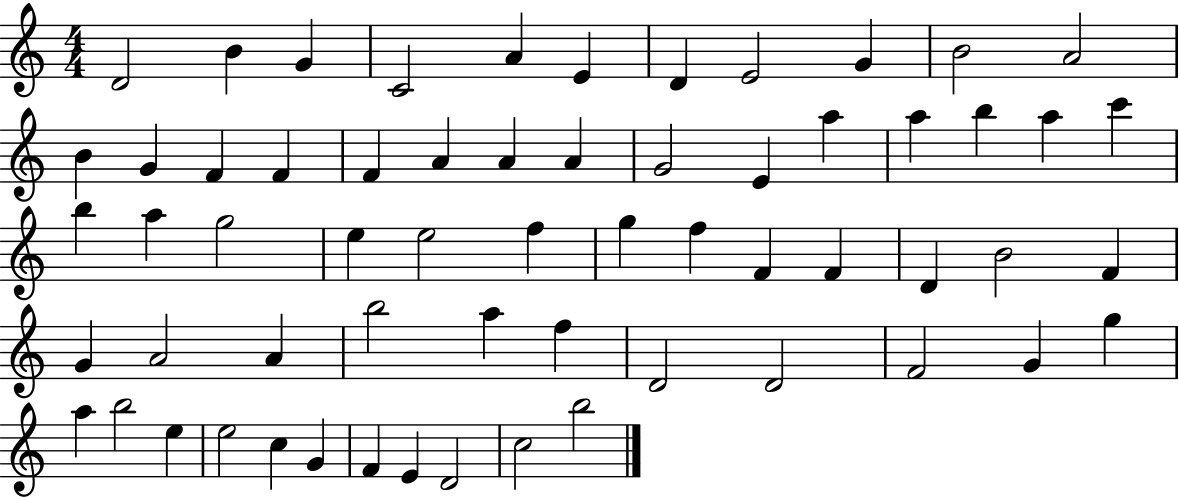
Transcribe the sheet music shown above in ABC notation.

X:1
T:
M:4/4
L:1/8
K:C
D4 B2 G2 | C4 A2 E2 | D2 E4 G2 | B4 A4 |
B2 G2 F2 F2 | F2 A2 A2 A2 | G4 E2 a2 | a2 b2 a2 c'2 |
b2 a2 g4 | e2 e4 f2 | g2 f2 F2 F2 | D2 B4 F2 |
G2 A4 A2 | b4 a2 f2 | D4 D4 | F4 G2 g2 |
a2 b4 e2 | e4 c2 G2 | F2 E2 D4 | c4 b4 |]